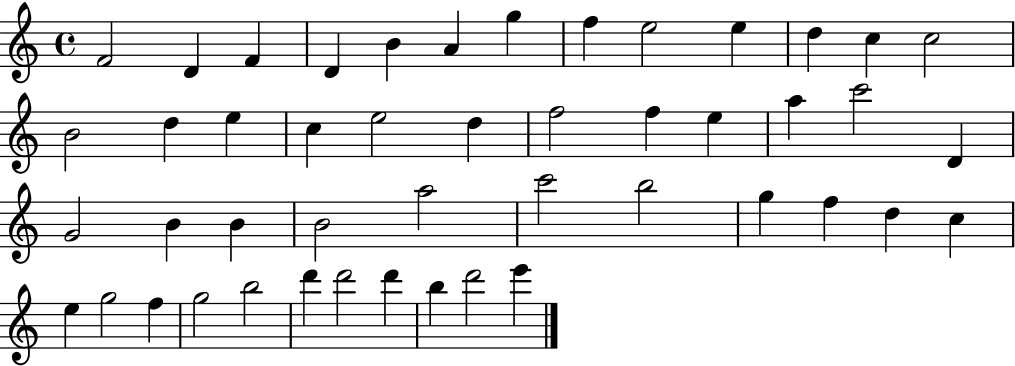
F4/h D4/q F4/q D4/q B4/q A4/q G5/q F5/q E5/h E5/q D5/q C5/q C5/h B4/h D5/q E5/q C5/q E5/h D5/q F5/h F5/q E5/q A5/q C6/h D4/q G4/h B4/q B4/q B4/h A5/h C6/h B5/h G5/q F5/q D5/q C5/q E5/q G5/h F5/q G5/h B5/h D6/q D6/h D6/q B5/q D6/h E6/q